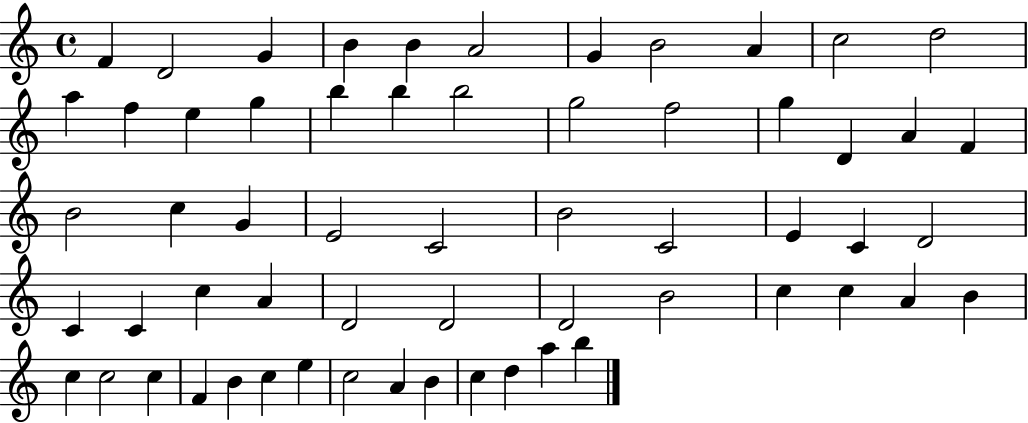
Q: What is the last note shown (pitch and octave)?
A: B5